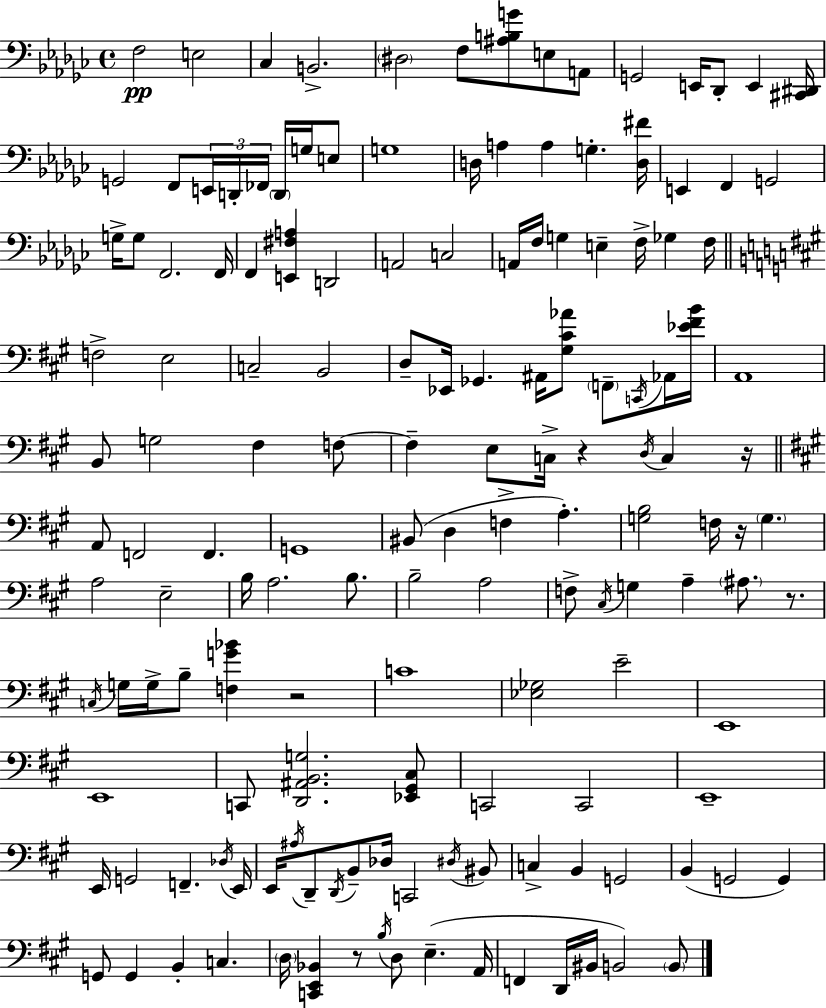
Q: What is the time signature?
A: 4/4